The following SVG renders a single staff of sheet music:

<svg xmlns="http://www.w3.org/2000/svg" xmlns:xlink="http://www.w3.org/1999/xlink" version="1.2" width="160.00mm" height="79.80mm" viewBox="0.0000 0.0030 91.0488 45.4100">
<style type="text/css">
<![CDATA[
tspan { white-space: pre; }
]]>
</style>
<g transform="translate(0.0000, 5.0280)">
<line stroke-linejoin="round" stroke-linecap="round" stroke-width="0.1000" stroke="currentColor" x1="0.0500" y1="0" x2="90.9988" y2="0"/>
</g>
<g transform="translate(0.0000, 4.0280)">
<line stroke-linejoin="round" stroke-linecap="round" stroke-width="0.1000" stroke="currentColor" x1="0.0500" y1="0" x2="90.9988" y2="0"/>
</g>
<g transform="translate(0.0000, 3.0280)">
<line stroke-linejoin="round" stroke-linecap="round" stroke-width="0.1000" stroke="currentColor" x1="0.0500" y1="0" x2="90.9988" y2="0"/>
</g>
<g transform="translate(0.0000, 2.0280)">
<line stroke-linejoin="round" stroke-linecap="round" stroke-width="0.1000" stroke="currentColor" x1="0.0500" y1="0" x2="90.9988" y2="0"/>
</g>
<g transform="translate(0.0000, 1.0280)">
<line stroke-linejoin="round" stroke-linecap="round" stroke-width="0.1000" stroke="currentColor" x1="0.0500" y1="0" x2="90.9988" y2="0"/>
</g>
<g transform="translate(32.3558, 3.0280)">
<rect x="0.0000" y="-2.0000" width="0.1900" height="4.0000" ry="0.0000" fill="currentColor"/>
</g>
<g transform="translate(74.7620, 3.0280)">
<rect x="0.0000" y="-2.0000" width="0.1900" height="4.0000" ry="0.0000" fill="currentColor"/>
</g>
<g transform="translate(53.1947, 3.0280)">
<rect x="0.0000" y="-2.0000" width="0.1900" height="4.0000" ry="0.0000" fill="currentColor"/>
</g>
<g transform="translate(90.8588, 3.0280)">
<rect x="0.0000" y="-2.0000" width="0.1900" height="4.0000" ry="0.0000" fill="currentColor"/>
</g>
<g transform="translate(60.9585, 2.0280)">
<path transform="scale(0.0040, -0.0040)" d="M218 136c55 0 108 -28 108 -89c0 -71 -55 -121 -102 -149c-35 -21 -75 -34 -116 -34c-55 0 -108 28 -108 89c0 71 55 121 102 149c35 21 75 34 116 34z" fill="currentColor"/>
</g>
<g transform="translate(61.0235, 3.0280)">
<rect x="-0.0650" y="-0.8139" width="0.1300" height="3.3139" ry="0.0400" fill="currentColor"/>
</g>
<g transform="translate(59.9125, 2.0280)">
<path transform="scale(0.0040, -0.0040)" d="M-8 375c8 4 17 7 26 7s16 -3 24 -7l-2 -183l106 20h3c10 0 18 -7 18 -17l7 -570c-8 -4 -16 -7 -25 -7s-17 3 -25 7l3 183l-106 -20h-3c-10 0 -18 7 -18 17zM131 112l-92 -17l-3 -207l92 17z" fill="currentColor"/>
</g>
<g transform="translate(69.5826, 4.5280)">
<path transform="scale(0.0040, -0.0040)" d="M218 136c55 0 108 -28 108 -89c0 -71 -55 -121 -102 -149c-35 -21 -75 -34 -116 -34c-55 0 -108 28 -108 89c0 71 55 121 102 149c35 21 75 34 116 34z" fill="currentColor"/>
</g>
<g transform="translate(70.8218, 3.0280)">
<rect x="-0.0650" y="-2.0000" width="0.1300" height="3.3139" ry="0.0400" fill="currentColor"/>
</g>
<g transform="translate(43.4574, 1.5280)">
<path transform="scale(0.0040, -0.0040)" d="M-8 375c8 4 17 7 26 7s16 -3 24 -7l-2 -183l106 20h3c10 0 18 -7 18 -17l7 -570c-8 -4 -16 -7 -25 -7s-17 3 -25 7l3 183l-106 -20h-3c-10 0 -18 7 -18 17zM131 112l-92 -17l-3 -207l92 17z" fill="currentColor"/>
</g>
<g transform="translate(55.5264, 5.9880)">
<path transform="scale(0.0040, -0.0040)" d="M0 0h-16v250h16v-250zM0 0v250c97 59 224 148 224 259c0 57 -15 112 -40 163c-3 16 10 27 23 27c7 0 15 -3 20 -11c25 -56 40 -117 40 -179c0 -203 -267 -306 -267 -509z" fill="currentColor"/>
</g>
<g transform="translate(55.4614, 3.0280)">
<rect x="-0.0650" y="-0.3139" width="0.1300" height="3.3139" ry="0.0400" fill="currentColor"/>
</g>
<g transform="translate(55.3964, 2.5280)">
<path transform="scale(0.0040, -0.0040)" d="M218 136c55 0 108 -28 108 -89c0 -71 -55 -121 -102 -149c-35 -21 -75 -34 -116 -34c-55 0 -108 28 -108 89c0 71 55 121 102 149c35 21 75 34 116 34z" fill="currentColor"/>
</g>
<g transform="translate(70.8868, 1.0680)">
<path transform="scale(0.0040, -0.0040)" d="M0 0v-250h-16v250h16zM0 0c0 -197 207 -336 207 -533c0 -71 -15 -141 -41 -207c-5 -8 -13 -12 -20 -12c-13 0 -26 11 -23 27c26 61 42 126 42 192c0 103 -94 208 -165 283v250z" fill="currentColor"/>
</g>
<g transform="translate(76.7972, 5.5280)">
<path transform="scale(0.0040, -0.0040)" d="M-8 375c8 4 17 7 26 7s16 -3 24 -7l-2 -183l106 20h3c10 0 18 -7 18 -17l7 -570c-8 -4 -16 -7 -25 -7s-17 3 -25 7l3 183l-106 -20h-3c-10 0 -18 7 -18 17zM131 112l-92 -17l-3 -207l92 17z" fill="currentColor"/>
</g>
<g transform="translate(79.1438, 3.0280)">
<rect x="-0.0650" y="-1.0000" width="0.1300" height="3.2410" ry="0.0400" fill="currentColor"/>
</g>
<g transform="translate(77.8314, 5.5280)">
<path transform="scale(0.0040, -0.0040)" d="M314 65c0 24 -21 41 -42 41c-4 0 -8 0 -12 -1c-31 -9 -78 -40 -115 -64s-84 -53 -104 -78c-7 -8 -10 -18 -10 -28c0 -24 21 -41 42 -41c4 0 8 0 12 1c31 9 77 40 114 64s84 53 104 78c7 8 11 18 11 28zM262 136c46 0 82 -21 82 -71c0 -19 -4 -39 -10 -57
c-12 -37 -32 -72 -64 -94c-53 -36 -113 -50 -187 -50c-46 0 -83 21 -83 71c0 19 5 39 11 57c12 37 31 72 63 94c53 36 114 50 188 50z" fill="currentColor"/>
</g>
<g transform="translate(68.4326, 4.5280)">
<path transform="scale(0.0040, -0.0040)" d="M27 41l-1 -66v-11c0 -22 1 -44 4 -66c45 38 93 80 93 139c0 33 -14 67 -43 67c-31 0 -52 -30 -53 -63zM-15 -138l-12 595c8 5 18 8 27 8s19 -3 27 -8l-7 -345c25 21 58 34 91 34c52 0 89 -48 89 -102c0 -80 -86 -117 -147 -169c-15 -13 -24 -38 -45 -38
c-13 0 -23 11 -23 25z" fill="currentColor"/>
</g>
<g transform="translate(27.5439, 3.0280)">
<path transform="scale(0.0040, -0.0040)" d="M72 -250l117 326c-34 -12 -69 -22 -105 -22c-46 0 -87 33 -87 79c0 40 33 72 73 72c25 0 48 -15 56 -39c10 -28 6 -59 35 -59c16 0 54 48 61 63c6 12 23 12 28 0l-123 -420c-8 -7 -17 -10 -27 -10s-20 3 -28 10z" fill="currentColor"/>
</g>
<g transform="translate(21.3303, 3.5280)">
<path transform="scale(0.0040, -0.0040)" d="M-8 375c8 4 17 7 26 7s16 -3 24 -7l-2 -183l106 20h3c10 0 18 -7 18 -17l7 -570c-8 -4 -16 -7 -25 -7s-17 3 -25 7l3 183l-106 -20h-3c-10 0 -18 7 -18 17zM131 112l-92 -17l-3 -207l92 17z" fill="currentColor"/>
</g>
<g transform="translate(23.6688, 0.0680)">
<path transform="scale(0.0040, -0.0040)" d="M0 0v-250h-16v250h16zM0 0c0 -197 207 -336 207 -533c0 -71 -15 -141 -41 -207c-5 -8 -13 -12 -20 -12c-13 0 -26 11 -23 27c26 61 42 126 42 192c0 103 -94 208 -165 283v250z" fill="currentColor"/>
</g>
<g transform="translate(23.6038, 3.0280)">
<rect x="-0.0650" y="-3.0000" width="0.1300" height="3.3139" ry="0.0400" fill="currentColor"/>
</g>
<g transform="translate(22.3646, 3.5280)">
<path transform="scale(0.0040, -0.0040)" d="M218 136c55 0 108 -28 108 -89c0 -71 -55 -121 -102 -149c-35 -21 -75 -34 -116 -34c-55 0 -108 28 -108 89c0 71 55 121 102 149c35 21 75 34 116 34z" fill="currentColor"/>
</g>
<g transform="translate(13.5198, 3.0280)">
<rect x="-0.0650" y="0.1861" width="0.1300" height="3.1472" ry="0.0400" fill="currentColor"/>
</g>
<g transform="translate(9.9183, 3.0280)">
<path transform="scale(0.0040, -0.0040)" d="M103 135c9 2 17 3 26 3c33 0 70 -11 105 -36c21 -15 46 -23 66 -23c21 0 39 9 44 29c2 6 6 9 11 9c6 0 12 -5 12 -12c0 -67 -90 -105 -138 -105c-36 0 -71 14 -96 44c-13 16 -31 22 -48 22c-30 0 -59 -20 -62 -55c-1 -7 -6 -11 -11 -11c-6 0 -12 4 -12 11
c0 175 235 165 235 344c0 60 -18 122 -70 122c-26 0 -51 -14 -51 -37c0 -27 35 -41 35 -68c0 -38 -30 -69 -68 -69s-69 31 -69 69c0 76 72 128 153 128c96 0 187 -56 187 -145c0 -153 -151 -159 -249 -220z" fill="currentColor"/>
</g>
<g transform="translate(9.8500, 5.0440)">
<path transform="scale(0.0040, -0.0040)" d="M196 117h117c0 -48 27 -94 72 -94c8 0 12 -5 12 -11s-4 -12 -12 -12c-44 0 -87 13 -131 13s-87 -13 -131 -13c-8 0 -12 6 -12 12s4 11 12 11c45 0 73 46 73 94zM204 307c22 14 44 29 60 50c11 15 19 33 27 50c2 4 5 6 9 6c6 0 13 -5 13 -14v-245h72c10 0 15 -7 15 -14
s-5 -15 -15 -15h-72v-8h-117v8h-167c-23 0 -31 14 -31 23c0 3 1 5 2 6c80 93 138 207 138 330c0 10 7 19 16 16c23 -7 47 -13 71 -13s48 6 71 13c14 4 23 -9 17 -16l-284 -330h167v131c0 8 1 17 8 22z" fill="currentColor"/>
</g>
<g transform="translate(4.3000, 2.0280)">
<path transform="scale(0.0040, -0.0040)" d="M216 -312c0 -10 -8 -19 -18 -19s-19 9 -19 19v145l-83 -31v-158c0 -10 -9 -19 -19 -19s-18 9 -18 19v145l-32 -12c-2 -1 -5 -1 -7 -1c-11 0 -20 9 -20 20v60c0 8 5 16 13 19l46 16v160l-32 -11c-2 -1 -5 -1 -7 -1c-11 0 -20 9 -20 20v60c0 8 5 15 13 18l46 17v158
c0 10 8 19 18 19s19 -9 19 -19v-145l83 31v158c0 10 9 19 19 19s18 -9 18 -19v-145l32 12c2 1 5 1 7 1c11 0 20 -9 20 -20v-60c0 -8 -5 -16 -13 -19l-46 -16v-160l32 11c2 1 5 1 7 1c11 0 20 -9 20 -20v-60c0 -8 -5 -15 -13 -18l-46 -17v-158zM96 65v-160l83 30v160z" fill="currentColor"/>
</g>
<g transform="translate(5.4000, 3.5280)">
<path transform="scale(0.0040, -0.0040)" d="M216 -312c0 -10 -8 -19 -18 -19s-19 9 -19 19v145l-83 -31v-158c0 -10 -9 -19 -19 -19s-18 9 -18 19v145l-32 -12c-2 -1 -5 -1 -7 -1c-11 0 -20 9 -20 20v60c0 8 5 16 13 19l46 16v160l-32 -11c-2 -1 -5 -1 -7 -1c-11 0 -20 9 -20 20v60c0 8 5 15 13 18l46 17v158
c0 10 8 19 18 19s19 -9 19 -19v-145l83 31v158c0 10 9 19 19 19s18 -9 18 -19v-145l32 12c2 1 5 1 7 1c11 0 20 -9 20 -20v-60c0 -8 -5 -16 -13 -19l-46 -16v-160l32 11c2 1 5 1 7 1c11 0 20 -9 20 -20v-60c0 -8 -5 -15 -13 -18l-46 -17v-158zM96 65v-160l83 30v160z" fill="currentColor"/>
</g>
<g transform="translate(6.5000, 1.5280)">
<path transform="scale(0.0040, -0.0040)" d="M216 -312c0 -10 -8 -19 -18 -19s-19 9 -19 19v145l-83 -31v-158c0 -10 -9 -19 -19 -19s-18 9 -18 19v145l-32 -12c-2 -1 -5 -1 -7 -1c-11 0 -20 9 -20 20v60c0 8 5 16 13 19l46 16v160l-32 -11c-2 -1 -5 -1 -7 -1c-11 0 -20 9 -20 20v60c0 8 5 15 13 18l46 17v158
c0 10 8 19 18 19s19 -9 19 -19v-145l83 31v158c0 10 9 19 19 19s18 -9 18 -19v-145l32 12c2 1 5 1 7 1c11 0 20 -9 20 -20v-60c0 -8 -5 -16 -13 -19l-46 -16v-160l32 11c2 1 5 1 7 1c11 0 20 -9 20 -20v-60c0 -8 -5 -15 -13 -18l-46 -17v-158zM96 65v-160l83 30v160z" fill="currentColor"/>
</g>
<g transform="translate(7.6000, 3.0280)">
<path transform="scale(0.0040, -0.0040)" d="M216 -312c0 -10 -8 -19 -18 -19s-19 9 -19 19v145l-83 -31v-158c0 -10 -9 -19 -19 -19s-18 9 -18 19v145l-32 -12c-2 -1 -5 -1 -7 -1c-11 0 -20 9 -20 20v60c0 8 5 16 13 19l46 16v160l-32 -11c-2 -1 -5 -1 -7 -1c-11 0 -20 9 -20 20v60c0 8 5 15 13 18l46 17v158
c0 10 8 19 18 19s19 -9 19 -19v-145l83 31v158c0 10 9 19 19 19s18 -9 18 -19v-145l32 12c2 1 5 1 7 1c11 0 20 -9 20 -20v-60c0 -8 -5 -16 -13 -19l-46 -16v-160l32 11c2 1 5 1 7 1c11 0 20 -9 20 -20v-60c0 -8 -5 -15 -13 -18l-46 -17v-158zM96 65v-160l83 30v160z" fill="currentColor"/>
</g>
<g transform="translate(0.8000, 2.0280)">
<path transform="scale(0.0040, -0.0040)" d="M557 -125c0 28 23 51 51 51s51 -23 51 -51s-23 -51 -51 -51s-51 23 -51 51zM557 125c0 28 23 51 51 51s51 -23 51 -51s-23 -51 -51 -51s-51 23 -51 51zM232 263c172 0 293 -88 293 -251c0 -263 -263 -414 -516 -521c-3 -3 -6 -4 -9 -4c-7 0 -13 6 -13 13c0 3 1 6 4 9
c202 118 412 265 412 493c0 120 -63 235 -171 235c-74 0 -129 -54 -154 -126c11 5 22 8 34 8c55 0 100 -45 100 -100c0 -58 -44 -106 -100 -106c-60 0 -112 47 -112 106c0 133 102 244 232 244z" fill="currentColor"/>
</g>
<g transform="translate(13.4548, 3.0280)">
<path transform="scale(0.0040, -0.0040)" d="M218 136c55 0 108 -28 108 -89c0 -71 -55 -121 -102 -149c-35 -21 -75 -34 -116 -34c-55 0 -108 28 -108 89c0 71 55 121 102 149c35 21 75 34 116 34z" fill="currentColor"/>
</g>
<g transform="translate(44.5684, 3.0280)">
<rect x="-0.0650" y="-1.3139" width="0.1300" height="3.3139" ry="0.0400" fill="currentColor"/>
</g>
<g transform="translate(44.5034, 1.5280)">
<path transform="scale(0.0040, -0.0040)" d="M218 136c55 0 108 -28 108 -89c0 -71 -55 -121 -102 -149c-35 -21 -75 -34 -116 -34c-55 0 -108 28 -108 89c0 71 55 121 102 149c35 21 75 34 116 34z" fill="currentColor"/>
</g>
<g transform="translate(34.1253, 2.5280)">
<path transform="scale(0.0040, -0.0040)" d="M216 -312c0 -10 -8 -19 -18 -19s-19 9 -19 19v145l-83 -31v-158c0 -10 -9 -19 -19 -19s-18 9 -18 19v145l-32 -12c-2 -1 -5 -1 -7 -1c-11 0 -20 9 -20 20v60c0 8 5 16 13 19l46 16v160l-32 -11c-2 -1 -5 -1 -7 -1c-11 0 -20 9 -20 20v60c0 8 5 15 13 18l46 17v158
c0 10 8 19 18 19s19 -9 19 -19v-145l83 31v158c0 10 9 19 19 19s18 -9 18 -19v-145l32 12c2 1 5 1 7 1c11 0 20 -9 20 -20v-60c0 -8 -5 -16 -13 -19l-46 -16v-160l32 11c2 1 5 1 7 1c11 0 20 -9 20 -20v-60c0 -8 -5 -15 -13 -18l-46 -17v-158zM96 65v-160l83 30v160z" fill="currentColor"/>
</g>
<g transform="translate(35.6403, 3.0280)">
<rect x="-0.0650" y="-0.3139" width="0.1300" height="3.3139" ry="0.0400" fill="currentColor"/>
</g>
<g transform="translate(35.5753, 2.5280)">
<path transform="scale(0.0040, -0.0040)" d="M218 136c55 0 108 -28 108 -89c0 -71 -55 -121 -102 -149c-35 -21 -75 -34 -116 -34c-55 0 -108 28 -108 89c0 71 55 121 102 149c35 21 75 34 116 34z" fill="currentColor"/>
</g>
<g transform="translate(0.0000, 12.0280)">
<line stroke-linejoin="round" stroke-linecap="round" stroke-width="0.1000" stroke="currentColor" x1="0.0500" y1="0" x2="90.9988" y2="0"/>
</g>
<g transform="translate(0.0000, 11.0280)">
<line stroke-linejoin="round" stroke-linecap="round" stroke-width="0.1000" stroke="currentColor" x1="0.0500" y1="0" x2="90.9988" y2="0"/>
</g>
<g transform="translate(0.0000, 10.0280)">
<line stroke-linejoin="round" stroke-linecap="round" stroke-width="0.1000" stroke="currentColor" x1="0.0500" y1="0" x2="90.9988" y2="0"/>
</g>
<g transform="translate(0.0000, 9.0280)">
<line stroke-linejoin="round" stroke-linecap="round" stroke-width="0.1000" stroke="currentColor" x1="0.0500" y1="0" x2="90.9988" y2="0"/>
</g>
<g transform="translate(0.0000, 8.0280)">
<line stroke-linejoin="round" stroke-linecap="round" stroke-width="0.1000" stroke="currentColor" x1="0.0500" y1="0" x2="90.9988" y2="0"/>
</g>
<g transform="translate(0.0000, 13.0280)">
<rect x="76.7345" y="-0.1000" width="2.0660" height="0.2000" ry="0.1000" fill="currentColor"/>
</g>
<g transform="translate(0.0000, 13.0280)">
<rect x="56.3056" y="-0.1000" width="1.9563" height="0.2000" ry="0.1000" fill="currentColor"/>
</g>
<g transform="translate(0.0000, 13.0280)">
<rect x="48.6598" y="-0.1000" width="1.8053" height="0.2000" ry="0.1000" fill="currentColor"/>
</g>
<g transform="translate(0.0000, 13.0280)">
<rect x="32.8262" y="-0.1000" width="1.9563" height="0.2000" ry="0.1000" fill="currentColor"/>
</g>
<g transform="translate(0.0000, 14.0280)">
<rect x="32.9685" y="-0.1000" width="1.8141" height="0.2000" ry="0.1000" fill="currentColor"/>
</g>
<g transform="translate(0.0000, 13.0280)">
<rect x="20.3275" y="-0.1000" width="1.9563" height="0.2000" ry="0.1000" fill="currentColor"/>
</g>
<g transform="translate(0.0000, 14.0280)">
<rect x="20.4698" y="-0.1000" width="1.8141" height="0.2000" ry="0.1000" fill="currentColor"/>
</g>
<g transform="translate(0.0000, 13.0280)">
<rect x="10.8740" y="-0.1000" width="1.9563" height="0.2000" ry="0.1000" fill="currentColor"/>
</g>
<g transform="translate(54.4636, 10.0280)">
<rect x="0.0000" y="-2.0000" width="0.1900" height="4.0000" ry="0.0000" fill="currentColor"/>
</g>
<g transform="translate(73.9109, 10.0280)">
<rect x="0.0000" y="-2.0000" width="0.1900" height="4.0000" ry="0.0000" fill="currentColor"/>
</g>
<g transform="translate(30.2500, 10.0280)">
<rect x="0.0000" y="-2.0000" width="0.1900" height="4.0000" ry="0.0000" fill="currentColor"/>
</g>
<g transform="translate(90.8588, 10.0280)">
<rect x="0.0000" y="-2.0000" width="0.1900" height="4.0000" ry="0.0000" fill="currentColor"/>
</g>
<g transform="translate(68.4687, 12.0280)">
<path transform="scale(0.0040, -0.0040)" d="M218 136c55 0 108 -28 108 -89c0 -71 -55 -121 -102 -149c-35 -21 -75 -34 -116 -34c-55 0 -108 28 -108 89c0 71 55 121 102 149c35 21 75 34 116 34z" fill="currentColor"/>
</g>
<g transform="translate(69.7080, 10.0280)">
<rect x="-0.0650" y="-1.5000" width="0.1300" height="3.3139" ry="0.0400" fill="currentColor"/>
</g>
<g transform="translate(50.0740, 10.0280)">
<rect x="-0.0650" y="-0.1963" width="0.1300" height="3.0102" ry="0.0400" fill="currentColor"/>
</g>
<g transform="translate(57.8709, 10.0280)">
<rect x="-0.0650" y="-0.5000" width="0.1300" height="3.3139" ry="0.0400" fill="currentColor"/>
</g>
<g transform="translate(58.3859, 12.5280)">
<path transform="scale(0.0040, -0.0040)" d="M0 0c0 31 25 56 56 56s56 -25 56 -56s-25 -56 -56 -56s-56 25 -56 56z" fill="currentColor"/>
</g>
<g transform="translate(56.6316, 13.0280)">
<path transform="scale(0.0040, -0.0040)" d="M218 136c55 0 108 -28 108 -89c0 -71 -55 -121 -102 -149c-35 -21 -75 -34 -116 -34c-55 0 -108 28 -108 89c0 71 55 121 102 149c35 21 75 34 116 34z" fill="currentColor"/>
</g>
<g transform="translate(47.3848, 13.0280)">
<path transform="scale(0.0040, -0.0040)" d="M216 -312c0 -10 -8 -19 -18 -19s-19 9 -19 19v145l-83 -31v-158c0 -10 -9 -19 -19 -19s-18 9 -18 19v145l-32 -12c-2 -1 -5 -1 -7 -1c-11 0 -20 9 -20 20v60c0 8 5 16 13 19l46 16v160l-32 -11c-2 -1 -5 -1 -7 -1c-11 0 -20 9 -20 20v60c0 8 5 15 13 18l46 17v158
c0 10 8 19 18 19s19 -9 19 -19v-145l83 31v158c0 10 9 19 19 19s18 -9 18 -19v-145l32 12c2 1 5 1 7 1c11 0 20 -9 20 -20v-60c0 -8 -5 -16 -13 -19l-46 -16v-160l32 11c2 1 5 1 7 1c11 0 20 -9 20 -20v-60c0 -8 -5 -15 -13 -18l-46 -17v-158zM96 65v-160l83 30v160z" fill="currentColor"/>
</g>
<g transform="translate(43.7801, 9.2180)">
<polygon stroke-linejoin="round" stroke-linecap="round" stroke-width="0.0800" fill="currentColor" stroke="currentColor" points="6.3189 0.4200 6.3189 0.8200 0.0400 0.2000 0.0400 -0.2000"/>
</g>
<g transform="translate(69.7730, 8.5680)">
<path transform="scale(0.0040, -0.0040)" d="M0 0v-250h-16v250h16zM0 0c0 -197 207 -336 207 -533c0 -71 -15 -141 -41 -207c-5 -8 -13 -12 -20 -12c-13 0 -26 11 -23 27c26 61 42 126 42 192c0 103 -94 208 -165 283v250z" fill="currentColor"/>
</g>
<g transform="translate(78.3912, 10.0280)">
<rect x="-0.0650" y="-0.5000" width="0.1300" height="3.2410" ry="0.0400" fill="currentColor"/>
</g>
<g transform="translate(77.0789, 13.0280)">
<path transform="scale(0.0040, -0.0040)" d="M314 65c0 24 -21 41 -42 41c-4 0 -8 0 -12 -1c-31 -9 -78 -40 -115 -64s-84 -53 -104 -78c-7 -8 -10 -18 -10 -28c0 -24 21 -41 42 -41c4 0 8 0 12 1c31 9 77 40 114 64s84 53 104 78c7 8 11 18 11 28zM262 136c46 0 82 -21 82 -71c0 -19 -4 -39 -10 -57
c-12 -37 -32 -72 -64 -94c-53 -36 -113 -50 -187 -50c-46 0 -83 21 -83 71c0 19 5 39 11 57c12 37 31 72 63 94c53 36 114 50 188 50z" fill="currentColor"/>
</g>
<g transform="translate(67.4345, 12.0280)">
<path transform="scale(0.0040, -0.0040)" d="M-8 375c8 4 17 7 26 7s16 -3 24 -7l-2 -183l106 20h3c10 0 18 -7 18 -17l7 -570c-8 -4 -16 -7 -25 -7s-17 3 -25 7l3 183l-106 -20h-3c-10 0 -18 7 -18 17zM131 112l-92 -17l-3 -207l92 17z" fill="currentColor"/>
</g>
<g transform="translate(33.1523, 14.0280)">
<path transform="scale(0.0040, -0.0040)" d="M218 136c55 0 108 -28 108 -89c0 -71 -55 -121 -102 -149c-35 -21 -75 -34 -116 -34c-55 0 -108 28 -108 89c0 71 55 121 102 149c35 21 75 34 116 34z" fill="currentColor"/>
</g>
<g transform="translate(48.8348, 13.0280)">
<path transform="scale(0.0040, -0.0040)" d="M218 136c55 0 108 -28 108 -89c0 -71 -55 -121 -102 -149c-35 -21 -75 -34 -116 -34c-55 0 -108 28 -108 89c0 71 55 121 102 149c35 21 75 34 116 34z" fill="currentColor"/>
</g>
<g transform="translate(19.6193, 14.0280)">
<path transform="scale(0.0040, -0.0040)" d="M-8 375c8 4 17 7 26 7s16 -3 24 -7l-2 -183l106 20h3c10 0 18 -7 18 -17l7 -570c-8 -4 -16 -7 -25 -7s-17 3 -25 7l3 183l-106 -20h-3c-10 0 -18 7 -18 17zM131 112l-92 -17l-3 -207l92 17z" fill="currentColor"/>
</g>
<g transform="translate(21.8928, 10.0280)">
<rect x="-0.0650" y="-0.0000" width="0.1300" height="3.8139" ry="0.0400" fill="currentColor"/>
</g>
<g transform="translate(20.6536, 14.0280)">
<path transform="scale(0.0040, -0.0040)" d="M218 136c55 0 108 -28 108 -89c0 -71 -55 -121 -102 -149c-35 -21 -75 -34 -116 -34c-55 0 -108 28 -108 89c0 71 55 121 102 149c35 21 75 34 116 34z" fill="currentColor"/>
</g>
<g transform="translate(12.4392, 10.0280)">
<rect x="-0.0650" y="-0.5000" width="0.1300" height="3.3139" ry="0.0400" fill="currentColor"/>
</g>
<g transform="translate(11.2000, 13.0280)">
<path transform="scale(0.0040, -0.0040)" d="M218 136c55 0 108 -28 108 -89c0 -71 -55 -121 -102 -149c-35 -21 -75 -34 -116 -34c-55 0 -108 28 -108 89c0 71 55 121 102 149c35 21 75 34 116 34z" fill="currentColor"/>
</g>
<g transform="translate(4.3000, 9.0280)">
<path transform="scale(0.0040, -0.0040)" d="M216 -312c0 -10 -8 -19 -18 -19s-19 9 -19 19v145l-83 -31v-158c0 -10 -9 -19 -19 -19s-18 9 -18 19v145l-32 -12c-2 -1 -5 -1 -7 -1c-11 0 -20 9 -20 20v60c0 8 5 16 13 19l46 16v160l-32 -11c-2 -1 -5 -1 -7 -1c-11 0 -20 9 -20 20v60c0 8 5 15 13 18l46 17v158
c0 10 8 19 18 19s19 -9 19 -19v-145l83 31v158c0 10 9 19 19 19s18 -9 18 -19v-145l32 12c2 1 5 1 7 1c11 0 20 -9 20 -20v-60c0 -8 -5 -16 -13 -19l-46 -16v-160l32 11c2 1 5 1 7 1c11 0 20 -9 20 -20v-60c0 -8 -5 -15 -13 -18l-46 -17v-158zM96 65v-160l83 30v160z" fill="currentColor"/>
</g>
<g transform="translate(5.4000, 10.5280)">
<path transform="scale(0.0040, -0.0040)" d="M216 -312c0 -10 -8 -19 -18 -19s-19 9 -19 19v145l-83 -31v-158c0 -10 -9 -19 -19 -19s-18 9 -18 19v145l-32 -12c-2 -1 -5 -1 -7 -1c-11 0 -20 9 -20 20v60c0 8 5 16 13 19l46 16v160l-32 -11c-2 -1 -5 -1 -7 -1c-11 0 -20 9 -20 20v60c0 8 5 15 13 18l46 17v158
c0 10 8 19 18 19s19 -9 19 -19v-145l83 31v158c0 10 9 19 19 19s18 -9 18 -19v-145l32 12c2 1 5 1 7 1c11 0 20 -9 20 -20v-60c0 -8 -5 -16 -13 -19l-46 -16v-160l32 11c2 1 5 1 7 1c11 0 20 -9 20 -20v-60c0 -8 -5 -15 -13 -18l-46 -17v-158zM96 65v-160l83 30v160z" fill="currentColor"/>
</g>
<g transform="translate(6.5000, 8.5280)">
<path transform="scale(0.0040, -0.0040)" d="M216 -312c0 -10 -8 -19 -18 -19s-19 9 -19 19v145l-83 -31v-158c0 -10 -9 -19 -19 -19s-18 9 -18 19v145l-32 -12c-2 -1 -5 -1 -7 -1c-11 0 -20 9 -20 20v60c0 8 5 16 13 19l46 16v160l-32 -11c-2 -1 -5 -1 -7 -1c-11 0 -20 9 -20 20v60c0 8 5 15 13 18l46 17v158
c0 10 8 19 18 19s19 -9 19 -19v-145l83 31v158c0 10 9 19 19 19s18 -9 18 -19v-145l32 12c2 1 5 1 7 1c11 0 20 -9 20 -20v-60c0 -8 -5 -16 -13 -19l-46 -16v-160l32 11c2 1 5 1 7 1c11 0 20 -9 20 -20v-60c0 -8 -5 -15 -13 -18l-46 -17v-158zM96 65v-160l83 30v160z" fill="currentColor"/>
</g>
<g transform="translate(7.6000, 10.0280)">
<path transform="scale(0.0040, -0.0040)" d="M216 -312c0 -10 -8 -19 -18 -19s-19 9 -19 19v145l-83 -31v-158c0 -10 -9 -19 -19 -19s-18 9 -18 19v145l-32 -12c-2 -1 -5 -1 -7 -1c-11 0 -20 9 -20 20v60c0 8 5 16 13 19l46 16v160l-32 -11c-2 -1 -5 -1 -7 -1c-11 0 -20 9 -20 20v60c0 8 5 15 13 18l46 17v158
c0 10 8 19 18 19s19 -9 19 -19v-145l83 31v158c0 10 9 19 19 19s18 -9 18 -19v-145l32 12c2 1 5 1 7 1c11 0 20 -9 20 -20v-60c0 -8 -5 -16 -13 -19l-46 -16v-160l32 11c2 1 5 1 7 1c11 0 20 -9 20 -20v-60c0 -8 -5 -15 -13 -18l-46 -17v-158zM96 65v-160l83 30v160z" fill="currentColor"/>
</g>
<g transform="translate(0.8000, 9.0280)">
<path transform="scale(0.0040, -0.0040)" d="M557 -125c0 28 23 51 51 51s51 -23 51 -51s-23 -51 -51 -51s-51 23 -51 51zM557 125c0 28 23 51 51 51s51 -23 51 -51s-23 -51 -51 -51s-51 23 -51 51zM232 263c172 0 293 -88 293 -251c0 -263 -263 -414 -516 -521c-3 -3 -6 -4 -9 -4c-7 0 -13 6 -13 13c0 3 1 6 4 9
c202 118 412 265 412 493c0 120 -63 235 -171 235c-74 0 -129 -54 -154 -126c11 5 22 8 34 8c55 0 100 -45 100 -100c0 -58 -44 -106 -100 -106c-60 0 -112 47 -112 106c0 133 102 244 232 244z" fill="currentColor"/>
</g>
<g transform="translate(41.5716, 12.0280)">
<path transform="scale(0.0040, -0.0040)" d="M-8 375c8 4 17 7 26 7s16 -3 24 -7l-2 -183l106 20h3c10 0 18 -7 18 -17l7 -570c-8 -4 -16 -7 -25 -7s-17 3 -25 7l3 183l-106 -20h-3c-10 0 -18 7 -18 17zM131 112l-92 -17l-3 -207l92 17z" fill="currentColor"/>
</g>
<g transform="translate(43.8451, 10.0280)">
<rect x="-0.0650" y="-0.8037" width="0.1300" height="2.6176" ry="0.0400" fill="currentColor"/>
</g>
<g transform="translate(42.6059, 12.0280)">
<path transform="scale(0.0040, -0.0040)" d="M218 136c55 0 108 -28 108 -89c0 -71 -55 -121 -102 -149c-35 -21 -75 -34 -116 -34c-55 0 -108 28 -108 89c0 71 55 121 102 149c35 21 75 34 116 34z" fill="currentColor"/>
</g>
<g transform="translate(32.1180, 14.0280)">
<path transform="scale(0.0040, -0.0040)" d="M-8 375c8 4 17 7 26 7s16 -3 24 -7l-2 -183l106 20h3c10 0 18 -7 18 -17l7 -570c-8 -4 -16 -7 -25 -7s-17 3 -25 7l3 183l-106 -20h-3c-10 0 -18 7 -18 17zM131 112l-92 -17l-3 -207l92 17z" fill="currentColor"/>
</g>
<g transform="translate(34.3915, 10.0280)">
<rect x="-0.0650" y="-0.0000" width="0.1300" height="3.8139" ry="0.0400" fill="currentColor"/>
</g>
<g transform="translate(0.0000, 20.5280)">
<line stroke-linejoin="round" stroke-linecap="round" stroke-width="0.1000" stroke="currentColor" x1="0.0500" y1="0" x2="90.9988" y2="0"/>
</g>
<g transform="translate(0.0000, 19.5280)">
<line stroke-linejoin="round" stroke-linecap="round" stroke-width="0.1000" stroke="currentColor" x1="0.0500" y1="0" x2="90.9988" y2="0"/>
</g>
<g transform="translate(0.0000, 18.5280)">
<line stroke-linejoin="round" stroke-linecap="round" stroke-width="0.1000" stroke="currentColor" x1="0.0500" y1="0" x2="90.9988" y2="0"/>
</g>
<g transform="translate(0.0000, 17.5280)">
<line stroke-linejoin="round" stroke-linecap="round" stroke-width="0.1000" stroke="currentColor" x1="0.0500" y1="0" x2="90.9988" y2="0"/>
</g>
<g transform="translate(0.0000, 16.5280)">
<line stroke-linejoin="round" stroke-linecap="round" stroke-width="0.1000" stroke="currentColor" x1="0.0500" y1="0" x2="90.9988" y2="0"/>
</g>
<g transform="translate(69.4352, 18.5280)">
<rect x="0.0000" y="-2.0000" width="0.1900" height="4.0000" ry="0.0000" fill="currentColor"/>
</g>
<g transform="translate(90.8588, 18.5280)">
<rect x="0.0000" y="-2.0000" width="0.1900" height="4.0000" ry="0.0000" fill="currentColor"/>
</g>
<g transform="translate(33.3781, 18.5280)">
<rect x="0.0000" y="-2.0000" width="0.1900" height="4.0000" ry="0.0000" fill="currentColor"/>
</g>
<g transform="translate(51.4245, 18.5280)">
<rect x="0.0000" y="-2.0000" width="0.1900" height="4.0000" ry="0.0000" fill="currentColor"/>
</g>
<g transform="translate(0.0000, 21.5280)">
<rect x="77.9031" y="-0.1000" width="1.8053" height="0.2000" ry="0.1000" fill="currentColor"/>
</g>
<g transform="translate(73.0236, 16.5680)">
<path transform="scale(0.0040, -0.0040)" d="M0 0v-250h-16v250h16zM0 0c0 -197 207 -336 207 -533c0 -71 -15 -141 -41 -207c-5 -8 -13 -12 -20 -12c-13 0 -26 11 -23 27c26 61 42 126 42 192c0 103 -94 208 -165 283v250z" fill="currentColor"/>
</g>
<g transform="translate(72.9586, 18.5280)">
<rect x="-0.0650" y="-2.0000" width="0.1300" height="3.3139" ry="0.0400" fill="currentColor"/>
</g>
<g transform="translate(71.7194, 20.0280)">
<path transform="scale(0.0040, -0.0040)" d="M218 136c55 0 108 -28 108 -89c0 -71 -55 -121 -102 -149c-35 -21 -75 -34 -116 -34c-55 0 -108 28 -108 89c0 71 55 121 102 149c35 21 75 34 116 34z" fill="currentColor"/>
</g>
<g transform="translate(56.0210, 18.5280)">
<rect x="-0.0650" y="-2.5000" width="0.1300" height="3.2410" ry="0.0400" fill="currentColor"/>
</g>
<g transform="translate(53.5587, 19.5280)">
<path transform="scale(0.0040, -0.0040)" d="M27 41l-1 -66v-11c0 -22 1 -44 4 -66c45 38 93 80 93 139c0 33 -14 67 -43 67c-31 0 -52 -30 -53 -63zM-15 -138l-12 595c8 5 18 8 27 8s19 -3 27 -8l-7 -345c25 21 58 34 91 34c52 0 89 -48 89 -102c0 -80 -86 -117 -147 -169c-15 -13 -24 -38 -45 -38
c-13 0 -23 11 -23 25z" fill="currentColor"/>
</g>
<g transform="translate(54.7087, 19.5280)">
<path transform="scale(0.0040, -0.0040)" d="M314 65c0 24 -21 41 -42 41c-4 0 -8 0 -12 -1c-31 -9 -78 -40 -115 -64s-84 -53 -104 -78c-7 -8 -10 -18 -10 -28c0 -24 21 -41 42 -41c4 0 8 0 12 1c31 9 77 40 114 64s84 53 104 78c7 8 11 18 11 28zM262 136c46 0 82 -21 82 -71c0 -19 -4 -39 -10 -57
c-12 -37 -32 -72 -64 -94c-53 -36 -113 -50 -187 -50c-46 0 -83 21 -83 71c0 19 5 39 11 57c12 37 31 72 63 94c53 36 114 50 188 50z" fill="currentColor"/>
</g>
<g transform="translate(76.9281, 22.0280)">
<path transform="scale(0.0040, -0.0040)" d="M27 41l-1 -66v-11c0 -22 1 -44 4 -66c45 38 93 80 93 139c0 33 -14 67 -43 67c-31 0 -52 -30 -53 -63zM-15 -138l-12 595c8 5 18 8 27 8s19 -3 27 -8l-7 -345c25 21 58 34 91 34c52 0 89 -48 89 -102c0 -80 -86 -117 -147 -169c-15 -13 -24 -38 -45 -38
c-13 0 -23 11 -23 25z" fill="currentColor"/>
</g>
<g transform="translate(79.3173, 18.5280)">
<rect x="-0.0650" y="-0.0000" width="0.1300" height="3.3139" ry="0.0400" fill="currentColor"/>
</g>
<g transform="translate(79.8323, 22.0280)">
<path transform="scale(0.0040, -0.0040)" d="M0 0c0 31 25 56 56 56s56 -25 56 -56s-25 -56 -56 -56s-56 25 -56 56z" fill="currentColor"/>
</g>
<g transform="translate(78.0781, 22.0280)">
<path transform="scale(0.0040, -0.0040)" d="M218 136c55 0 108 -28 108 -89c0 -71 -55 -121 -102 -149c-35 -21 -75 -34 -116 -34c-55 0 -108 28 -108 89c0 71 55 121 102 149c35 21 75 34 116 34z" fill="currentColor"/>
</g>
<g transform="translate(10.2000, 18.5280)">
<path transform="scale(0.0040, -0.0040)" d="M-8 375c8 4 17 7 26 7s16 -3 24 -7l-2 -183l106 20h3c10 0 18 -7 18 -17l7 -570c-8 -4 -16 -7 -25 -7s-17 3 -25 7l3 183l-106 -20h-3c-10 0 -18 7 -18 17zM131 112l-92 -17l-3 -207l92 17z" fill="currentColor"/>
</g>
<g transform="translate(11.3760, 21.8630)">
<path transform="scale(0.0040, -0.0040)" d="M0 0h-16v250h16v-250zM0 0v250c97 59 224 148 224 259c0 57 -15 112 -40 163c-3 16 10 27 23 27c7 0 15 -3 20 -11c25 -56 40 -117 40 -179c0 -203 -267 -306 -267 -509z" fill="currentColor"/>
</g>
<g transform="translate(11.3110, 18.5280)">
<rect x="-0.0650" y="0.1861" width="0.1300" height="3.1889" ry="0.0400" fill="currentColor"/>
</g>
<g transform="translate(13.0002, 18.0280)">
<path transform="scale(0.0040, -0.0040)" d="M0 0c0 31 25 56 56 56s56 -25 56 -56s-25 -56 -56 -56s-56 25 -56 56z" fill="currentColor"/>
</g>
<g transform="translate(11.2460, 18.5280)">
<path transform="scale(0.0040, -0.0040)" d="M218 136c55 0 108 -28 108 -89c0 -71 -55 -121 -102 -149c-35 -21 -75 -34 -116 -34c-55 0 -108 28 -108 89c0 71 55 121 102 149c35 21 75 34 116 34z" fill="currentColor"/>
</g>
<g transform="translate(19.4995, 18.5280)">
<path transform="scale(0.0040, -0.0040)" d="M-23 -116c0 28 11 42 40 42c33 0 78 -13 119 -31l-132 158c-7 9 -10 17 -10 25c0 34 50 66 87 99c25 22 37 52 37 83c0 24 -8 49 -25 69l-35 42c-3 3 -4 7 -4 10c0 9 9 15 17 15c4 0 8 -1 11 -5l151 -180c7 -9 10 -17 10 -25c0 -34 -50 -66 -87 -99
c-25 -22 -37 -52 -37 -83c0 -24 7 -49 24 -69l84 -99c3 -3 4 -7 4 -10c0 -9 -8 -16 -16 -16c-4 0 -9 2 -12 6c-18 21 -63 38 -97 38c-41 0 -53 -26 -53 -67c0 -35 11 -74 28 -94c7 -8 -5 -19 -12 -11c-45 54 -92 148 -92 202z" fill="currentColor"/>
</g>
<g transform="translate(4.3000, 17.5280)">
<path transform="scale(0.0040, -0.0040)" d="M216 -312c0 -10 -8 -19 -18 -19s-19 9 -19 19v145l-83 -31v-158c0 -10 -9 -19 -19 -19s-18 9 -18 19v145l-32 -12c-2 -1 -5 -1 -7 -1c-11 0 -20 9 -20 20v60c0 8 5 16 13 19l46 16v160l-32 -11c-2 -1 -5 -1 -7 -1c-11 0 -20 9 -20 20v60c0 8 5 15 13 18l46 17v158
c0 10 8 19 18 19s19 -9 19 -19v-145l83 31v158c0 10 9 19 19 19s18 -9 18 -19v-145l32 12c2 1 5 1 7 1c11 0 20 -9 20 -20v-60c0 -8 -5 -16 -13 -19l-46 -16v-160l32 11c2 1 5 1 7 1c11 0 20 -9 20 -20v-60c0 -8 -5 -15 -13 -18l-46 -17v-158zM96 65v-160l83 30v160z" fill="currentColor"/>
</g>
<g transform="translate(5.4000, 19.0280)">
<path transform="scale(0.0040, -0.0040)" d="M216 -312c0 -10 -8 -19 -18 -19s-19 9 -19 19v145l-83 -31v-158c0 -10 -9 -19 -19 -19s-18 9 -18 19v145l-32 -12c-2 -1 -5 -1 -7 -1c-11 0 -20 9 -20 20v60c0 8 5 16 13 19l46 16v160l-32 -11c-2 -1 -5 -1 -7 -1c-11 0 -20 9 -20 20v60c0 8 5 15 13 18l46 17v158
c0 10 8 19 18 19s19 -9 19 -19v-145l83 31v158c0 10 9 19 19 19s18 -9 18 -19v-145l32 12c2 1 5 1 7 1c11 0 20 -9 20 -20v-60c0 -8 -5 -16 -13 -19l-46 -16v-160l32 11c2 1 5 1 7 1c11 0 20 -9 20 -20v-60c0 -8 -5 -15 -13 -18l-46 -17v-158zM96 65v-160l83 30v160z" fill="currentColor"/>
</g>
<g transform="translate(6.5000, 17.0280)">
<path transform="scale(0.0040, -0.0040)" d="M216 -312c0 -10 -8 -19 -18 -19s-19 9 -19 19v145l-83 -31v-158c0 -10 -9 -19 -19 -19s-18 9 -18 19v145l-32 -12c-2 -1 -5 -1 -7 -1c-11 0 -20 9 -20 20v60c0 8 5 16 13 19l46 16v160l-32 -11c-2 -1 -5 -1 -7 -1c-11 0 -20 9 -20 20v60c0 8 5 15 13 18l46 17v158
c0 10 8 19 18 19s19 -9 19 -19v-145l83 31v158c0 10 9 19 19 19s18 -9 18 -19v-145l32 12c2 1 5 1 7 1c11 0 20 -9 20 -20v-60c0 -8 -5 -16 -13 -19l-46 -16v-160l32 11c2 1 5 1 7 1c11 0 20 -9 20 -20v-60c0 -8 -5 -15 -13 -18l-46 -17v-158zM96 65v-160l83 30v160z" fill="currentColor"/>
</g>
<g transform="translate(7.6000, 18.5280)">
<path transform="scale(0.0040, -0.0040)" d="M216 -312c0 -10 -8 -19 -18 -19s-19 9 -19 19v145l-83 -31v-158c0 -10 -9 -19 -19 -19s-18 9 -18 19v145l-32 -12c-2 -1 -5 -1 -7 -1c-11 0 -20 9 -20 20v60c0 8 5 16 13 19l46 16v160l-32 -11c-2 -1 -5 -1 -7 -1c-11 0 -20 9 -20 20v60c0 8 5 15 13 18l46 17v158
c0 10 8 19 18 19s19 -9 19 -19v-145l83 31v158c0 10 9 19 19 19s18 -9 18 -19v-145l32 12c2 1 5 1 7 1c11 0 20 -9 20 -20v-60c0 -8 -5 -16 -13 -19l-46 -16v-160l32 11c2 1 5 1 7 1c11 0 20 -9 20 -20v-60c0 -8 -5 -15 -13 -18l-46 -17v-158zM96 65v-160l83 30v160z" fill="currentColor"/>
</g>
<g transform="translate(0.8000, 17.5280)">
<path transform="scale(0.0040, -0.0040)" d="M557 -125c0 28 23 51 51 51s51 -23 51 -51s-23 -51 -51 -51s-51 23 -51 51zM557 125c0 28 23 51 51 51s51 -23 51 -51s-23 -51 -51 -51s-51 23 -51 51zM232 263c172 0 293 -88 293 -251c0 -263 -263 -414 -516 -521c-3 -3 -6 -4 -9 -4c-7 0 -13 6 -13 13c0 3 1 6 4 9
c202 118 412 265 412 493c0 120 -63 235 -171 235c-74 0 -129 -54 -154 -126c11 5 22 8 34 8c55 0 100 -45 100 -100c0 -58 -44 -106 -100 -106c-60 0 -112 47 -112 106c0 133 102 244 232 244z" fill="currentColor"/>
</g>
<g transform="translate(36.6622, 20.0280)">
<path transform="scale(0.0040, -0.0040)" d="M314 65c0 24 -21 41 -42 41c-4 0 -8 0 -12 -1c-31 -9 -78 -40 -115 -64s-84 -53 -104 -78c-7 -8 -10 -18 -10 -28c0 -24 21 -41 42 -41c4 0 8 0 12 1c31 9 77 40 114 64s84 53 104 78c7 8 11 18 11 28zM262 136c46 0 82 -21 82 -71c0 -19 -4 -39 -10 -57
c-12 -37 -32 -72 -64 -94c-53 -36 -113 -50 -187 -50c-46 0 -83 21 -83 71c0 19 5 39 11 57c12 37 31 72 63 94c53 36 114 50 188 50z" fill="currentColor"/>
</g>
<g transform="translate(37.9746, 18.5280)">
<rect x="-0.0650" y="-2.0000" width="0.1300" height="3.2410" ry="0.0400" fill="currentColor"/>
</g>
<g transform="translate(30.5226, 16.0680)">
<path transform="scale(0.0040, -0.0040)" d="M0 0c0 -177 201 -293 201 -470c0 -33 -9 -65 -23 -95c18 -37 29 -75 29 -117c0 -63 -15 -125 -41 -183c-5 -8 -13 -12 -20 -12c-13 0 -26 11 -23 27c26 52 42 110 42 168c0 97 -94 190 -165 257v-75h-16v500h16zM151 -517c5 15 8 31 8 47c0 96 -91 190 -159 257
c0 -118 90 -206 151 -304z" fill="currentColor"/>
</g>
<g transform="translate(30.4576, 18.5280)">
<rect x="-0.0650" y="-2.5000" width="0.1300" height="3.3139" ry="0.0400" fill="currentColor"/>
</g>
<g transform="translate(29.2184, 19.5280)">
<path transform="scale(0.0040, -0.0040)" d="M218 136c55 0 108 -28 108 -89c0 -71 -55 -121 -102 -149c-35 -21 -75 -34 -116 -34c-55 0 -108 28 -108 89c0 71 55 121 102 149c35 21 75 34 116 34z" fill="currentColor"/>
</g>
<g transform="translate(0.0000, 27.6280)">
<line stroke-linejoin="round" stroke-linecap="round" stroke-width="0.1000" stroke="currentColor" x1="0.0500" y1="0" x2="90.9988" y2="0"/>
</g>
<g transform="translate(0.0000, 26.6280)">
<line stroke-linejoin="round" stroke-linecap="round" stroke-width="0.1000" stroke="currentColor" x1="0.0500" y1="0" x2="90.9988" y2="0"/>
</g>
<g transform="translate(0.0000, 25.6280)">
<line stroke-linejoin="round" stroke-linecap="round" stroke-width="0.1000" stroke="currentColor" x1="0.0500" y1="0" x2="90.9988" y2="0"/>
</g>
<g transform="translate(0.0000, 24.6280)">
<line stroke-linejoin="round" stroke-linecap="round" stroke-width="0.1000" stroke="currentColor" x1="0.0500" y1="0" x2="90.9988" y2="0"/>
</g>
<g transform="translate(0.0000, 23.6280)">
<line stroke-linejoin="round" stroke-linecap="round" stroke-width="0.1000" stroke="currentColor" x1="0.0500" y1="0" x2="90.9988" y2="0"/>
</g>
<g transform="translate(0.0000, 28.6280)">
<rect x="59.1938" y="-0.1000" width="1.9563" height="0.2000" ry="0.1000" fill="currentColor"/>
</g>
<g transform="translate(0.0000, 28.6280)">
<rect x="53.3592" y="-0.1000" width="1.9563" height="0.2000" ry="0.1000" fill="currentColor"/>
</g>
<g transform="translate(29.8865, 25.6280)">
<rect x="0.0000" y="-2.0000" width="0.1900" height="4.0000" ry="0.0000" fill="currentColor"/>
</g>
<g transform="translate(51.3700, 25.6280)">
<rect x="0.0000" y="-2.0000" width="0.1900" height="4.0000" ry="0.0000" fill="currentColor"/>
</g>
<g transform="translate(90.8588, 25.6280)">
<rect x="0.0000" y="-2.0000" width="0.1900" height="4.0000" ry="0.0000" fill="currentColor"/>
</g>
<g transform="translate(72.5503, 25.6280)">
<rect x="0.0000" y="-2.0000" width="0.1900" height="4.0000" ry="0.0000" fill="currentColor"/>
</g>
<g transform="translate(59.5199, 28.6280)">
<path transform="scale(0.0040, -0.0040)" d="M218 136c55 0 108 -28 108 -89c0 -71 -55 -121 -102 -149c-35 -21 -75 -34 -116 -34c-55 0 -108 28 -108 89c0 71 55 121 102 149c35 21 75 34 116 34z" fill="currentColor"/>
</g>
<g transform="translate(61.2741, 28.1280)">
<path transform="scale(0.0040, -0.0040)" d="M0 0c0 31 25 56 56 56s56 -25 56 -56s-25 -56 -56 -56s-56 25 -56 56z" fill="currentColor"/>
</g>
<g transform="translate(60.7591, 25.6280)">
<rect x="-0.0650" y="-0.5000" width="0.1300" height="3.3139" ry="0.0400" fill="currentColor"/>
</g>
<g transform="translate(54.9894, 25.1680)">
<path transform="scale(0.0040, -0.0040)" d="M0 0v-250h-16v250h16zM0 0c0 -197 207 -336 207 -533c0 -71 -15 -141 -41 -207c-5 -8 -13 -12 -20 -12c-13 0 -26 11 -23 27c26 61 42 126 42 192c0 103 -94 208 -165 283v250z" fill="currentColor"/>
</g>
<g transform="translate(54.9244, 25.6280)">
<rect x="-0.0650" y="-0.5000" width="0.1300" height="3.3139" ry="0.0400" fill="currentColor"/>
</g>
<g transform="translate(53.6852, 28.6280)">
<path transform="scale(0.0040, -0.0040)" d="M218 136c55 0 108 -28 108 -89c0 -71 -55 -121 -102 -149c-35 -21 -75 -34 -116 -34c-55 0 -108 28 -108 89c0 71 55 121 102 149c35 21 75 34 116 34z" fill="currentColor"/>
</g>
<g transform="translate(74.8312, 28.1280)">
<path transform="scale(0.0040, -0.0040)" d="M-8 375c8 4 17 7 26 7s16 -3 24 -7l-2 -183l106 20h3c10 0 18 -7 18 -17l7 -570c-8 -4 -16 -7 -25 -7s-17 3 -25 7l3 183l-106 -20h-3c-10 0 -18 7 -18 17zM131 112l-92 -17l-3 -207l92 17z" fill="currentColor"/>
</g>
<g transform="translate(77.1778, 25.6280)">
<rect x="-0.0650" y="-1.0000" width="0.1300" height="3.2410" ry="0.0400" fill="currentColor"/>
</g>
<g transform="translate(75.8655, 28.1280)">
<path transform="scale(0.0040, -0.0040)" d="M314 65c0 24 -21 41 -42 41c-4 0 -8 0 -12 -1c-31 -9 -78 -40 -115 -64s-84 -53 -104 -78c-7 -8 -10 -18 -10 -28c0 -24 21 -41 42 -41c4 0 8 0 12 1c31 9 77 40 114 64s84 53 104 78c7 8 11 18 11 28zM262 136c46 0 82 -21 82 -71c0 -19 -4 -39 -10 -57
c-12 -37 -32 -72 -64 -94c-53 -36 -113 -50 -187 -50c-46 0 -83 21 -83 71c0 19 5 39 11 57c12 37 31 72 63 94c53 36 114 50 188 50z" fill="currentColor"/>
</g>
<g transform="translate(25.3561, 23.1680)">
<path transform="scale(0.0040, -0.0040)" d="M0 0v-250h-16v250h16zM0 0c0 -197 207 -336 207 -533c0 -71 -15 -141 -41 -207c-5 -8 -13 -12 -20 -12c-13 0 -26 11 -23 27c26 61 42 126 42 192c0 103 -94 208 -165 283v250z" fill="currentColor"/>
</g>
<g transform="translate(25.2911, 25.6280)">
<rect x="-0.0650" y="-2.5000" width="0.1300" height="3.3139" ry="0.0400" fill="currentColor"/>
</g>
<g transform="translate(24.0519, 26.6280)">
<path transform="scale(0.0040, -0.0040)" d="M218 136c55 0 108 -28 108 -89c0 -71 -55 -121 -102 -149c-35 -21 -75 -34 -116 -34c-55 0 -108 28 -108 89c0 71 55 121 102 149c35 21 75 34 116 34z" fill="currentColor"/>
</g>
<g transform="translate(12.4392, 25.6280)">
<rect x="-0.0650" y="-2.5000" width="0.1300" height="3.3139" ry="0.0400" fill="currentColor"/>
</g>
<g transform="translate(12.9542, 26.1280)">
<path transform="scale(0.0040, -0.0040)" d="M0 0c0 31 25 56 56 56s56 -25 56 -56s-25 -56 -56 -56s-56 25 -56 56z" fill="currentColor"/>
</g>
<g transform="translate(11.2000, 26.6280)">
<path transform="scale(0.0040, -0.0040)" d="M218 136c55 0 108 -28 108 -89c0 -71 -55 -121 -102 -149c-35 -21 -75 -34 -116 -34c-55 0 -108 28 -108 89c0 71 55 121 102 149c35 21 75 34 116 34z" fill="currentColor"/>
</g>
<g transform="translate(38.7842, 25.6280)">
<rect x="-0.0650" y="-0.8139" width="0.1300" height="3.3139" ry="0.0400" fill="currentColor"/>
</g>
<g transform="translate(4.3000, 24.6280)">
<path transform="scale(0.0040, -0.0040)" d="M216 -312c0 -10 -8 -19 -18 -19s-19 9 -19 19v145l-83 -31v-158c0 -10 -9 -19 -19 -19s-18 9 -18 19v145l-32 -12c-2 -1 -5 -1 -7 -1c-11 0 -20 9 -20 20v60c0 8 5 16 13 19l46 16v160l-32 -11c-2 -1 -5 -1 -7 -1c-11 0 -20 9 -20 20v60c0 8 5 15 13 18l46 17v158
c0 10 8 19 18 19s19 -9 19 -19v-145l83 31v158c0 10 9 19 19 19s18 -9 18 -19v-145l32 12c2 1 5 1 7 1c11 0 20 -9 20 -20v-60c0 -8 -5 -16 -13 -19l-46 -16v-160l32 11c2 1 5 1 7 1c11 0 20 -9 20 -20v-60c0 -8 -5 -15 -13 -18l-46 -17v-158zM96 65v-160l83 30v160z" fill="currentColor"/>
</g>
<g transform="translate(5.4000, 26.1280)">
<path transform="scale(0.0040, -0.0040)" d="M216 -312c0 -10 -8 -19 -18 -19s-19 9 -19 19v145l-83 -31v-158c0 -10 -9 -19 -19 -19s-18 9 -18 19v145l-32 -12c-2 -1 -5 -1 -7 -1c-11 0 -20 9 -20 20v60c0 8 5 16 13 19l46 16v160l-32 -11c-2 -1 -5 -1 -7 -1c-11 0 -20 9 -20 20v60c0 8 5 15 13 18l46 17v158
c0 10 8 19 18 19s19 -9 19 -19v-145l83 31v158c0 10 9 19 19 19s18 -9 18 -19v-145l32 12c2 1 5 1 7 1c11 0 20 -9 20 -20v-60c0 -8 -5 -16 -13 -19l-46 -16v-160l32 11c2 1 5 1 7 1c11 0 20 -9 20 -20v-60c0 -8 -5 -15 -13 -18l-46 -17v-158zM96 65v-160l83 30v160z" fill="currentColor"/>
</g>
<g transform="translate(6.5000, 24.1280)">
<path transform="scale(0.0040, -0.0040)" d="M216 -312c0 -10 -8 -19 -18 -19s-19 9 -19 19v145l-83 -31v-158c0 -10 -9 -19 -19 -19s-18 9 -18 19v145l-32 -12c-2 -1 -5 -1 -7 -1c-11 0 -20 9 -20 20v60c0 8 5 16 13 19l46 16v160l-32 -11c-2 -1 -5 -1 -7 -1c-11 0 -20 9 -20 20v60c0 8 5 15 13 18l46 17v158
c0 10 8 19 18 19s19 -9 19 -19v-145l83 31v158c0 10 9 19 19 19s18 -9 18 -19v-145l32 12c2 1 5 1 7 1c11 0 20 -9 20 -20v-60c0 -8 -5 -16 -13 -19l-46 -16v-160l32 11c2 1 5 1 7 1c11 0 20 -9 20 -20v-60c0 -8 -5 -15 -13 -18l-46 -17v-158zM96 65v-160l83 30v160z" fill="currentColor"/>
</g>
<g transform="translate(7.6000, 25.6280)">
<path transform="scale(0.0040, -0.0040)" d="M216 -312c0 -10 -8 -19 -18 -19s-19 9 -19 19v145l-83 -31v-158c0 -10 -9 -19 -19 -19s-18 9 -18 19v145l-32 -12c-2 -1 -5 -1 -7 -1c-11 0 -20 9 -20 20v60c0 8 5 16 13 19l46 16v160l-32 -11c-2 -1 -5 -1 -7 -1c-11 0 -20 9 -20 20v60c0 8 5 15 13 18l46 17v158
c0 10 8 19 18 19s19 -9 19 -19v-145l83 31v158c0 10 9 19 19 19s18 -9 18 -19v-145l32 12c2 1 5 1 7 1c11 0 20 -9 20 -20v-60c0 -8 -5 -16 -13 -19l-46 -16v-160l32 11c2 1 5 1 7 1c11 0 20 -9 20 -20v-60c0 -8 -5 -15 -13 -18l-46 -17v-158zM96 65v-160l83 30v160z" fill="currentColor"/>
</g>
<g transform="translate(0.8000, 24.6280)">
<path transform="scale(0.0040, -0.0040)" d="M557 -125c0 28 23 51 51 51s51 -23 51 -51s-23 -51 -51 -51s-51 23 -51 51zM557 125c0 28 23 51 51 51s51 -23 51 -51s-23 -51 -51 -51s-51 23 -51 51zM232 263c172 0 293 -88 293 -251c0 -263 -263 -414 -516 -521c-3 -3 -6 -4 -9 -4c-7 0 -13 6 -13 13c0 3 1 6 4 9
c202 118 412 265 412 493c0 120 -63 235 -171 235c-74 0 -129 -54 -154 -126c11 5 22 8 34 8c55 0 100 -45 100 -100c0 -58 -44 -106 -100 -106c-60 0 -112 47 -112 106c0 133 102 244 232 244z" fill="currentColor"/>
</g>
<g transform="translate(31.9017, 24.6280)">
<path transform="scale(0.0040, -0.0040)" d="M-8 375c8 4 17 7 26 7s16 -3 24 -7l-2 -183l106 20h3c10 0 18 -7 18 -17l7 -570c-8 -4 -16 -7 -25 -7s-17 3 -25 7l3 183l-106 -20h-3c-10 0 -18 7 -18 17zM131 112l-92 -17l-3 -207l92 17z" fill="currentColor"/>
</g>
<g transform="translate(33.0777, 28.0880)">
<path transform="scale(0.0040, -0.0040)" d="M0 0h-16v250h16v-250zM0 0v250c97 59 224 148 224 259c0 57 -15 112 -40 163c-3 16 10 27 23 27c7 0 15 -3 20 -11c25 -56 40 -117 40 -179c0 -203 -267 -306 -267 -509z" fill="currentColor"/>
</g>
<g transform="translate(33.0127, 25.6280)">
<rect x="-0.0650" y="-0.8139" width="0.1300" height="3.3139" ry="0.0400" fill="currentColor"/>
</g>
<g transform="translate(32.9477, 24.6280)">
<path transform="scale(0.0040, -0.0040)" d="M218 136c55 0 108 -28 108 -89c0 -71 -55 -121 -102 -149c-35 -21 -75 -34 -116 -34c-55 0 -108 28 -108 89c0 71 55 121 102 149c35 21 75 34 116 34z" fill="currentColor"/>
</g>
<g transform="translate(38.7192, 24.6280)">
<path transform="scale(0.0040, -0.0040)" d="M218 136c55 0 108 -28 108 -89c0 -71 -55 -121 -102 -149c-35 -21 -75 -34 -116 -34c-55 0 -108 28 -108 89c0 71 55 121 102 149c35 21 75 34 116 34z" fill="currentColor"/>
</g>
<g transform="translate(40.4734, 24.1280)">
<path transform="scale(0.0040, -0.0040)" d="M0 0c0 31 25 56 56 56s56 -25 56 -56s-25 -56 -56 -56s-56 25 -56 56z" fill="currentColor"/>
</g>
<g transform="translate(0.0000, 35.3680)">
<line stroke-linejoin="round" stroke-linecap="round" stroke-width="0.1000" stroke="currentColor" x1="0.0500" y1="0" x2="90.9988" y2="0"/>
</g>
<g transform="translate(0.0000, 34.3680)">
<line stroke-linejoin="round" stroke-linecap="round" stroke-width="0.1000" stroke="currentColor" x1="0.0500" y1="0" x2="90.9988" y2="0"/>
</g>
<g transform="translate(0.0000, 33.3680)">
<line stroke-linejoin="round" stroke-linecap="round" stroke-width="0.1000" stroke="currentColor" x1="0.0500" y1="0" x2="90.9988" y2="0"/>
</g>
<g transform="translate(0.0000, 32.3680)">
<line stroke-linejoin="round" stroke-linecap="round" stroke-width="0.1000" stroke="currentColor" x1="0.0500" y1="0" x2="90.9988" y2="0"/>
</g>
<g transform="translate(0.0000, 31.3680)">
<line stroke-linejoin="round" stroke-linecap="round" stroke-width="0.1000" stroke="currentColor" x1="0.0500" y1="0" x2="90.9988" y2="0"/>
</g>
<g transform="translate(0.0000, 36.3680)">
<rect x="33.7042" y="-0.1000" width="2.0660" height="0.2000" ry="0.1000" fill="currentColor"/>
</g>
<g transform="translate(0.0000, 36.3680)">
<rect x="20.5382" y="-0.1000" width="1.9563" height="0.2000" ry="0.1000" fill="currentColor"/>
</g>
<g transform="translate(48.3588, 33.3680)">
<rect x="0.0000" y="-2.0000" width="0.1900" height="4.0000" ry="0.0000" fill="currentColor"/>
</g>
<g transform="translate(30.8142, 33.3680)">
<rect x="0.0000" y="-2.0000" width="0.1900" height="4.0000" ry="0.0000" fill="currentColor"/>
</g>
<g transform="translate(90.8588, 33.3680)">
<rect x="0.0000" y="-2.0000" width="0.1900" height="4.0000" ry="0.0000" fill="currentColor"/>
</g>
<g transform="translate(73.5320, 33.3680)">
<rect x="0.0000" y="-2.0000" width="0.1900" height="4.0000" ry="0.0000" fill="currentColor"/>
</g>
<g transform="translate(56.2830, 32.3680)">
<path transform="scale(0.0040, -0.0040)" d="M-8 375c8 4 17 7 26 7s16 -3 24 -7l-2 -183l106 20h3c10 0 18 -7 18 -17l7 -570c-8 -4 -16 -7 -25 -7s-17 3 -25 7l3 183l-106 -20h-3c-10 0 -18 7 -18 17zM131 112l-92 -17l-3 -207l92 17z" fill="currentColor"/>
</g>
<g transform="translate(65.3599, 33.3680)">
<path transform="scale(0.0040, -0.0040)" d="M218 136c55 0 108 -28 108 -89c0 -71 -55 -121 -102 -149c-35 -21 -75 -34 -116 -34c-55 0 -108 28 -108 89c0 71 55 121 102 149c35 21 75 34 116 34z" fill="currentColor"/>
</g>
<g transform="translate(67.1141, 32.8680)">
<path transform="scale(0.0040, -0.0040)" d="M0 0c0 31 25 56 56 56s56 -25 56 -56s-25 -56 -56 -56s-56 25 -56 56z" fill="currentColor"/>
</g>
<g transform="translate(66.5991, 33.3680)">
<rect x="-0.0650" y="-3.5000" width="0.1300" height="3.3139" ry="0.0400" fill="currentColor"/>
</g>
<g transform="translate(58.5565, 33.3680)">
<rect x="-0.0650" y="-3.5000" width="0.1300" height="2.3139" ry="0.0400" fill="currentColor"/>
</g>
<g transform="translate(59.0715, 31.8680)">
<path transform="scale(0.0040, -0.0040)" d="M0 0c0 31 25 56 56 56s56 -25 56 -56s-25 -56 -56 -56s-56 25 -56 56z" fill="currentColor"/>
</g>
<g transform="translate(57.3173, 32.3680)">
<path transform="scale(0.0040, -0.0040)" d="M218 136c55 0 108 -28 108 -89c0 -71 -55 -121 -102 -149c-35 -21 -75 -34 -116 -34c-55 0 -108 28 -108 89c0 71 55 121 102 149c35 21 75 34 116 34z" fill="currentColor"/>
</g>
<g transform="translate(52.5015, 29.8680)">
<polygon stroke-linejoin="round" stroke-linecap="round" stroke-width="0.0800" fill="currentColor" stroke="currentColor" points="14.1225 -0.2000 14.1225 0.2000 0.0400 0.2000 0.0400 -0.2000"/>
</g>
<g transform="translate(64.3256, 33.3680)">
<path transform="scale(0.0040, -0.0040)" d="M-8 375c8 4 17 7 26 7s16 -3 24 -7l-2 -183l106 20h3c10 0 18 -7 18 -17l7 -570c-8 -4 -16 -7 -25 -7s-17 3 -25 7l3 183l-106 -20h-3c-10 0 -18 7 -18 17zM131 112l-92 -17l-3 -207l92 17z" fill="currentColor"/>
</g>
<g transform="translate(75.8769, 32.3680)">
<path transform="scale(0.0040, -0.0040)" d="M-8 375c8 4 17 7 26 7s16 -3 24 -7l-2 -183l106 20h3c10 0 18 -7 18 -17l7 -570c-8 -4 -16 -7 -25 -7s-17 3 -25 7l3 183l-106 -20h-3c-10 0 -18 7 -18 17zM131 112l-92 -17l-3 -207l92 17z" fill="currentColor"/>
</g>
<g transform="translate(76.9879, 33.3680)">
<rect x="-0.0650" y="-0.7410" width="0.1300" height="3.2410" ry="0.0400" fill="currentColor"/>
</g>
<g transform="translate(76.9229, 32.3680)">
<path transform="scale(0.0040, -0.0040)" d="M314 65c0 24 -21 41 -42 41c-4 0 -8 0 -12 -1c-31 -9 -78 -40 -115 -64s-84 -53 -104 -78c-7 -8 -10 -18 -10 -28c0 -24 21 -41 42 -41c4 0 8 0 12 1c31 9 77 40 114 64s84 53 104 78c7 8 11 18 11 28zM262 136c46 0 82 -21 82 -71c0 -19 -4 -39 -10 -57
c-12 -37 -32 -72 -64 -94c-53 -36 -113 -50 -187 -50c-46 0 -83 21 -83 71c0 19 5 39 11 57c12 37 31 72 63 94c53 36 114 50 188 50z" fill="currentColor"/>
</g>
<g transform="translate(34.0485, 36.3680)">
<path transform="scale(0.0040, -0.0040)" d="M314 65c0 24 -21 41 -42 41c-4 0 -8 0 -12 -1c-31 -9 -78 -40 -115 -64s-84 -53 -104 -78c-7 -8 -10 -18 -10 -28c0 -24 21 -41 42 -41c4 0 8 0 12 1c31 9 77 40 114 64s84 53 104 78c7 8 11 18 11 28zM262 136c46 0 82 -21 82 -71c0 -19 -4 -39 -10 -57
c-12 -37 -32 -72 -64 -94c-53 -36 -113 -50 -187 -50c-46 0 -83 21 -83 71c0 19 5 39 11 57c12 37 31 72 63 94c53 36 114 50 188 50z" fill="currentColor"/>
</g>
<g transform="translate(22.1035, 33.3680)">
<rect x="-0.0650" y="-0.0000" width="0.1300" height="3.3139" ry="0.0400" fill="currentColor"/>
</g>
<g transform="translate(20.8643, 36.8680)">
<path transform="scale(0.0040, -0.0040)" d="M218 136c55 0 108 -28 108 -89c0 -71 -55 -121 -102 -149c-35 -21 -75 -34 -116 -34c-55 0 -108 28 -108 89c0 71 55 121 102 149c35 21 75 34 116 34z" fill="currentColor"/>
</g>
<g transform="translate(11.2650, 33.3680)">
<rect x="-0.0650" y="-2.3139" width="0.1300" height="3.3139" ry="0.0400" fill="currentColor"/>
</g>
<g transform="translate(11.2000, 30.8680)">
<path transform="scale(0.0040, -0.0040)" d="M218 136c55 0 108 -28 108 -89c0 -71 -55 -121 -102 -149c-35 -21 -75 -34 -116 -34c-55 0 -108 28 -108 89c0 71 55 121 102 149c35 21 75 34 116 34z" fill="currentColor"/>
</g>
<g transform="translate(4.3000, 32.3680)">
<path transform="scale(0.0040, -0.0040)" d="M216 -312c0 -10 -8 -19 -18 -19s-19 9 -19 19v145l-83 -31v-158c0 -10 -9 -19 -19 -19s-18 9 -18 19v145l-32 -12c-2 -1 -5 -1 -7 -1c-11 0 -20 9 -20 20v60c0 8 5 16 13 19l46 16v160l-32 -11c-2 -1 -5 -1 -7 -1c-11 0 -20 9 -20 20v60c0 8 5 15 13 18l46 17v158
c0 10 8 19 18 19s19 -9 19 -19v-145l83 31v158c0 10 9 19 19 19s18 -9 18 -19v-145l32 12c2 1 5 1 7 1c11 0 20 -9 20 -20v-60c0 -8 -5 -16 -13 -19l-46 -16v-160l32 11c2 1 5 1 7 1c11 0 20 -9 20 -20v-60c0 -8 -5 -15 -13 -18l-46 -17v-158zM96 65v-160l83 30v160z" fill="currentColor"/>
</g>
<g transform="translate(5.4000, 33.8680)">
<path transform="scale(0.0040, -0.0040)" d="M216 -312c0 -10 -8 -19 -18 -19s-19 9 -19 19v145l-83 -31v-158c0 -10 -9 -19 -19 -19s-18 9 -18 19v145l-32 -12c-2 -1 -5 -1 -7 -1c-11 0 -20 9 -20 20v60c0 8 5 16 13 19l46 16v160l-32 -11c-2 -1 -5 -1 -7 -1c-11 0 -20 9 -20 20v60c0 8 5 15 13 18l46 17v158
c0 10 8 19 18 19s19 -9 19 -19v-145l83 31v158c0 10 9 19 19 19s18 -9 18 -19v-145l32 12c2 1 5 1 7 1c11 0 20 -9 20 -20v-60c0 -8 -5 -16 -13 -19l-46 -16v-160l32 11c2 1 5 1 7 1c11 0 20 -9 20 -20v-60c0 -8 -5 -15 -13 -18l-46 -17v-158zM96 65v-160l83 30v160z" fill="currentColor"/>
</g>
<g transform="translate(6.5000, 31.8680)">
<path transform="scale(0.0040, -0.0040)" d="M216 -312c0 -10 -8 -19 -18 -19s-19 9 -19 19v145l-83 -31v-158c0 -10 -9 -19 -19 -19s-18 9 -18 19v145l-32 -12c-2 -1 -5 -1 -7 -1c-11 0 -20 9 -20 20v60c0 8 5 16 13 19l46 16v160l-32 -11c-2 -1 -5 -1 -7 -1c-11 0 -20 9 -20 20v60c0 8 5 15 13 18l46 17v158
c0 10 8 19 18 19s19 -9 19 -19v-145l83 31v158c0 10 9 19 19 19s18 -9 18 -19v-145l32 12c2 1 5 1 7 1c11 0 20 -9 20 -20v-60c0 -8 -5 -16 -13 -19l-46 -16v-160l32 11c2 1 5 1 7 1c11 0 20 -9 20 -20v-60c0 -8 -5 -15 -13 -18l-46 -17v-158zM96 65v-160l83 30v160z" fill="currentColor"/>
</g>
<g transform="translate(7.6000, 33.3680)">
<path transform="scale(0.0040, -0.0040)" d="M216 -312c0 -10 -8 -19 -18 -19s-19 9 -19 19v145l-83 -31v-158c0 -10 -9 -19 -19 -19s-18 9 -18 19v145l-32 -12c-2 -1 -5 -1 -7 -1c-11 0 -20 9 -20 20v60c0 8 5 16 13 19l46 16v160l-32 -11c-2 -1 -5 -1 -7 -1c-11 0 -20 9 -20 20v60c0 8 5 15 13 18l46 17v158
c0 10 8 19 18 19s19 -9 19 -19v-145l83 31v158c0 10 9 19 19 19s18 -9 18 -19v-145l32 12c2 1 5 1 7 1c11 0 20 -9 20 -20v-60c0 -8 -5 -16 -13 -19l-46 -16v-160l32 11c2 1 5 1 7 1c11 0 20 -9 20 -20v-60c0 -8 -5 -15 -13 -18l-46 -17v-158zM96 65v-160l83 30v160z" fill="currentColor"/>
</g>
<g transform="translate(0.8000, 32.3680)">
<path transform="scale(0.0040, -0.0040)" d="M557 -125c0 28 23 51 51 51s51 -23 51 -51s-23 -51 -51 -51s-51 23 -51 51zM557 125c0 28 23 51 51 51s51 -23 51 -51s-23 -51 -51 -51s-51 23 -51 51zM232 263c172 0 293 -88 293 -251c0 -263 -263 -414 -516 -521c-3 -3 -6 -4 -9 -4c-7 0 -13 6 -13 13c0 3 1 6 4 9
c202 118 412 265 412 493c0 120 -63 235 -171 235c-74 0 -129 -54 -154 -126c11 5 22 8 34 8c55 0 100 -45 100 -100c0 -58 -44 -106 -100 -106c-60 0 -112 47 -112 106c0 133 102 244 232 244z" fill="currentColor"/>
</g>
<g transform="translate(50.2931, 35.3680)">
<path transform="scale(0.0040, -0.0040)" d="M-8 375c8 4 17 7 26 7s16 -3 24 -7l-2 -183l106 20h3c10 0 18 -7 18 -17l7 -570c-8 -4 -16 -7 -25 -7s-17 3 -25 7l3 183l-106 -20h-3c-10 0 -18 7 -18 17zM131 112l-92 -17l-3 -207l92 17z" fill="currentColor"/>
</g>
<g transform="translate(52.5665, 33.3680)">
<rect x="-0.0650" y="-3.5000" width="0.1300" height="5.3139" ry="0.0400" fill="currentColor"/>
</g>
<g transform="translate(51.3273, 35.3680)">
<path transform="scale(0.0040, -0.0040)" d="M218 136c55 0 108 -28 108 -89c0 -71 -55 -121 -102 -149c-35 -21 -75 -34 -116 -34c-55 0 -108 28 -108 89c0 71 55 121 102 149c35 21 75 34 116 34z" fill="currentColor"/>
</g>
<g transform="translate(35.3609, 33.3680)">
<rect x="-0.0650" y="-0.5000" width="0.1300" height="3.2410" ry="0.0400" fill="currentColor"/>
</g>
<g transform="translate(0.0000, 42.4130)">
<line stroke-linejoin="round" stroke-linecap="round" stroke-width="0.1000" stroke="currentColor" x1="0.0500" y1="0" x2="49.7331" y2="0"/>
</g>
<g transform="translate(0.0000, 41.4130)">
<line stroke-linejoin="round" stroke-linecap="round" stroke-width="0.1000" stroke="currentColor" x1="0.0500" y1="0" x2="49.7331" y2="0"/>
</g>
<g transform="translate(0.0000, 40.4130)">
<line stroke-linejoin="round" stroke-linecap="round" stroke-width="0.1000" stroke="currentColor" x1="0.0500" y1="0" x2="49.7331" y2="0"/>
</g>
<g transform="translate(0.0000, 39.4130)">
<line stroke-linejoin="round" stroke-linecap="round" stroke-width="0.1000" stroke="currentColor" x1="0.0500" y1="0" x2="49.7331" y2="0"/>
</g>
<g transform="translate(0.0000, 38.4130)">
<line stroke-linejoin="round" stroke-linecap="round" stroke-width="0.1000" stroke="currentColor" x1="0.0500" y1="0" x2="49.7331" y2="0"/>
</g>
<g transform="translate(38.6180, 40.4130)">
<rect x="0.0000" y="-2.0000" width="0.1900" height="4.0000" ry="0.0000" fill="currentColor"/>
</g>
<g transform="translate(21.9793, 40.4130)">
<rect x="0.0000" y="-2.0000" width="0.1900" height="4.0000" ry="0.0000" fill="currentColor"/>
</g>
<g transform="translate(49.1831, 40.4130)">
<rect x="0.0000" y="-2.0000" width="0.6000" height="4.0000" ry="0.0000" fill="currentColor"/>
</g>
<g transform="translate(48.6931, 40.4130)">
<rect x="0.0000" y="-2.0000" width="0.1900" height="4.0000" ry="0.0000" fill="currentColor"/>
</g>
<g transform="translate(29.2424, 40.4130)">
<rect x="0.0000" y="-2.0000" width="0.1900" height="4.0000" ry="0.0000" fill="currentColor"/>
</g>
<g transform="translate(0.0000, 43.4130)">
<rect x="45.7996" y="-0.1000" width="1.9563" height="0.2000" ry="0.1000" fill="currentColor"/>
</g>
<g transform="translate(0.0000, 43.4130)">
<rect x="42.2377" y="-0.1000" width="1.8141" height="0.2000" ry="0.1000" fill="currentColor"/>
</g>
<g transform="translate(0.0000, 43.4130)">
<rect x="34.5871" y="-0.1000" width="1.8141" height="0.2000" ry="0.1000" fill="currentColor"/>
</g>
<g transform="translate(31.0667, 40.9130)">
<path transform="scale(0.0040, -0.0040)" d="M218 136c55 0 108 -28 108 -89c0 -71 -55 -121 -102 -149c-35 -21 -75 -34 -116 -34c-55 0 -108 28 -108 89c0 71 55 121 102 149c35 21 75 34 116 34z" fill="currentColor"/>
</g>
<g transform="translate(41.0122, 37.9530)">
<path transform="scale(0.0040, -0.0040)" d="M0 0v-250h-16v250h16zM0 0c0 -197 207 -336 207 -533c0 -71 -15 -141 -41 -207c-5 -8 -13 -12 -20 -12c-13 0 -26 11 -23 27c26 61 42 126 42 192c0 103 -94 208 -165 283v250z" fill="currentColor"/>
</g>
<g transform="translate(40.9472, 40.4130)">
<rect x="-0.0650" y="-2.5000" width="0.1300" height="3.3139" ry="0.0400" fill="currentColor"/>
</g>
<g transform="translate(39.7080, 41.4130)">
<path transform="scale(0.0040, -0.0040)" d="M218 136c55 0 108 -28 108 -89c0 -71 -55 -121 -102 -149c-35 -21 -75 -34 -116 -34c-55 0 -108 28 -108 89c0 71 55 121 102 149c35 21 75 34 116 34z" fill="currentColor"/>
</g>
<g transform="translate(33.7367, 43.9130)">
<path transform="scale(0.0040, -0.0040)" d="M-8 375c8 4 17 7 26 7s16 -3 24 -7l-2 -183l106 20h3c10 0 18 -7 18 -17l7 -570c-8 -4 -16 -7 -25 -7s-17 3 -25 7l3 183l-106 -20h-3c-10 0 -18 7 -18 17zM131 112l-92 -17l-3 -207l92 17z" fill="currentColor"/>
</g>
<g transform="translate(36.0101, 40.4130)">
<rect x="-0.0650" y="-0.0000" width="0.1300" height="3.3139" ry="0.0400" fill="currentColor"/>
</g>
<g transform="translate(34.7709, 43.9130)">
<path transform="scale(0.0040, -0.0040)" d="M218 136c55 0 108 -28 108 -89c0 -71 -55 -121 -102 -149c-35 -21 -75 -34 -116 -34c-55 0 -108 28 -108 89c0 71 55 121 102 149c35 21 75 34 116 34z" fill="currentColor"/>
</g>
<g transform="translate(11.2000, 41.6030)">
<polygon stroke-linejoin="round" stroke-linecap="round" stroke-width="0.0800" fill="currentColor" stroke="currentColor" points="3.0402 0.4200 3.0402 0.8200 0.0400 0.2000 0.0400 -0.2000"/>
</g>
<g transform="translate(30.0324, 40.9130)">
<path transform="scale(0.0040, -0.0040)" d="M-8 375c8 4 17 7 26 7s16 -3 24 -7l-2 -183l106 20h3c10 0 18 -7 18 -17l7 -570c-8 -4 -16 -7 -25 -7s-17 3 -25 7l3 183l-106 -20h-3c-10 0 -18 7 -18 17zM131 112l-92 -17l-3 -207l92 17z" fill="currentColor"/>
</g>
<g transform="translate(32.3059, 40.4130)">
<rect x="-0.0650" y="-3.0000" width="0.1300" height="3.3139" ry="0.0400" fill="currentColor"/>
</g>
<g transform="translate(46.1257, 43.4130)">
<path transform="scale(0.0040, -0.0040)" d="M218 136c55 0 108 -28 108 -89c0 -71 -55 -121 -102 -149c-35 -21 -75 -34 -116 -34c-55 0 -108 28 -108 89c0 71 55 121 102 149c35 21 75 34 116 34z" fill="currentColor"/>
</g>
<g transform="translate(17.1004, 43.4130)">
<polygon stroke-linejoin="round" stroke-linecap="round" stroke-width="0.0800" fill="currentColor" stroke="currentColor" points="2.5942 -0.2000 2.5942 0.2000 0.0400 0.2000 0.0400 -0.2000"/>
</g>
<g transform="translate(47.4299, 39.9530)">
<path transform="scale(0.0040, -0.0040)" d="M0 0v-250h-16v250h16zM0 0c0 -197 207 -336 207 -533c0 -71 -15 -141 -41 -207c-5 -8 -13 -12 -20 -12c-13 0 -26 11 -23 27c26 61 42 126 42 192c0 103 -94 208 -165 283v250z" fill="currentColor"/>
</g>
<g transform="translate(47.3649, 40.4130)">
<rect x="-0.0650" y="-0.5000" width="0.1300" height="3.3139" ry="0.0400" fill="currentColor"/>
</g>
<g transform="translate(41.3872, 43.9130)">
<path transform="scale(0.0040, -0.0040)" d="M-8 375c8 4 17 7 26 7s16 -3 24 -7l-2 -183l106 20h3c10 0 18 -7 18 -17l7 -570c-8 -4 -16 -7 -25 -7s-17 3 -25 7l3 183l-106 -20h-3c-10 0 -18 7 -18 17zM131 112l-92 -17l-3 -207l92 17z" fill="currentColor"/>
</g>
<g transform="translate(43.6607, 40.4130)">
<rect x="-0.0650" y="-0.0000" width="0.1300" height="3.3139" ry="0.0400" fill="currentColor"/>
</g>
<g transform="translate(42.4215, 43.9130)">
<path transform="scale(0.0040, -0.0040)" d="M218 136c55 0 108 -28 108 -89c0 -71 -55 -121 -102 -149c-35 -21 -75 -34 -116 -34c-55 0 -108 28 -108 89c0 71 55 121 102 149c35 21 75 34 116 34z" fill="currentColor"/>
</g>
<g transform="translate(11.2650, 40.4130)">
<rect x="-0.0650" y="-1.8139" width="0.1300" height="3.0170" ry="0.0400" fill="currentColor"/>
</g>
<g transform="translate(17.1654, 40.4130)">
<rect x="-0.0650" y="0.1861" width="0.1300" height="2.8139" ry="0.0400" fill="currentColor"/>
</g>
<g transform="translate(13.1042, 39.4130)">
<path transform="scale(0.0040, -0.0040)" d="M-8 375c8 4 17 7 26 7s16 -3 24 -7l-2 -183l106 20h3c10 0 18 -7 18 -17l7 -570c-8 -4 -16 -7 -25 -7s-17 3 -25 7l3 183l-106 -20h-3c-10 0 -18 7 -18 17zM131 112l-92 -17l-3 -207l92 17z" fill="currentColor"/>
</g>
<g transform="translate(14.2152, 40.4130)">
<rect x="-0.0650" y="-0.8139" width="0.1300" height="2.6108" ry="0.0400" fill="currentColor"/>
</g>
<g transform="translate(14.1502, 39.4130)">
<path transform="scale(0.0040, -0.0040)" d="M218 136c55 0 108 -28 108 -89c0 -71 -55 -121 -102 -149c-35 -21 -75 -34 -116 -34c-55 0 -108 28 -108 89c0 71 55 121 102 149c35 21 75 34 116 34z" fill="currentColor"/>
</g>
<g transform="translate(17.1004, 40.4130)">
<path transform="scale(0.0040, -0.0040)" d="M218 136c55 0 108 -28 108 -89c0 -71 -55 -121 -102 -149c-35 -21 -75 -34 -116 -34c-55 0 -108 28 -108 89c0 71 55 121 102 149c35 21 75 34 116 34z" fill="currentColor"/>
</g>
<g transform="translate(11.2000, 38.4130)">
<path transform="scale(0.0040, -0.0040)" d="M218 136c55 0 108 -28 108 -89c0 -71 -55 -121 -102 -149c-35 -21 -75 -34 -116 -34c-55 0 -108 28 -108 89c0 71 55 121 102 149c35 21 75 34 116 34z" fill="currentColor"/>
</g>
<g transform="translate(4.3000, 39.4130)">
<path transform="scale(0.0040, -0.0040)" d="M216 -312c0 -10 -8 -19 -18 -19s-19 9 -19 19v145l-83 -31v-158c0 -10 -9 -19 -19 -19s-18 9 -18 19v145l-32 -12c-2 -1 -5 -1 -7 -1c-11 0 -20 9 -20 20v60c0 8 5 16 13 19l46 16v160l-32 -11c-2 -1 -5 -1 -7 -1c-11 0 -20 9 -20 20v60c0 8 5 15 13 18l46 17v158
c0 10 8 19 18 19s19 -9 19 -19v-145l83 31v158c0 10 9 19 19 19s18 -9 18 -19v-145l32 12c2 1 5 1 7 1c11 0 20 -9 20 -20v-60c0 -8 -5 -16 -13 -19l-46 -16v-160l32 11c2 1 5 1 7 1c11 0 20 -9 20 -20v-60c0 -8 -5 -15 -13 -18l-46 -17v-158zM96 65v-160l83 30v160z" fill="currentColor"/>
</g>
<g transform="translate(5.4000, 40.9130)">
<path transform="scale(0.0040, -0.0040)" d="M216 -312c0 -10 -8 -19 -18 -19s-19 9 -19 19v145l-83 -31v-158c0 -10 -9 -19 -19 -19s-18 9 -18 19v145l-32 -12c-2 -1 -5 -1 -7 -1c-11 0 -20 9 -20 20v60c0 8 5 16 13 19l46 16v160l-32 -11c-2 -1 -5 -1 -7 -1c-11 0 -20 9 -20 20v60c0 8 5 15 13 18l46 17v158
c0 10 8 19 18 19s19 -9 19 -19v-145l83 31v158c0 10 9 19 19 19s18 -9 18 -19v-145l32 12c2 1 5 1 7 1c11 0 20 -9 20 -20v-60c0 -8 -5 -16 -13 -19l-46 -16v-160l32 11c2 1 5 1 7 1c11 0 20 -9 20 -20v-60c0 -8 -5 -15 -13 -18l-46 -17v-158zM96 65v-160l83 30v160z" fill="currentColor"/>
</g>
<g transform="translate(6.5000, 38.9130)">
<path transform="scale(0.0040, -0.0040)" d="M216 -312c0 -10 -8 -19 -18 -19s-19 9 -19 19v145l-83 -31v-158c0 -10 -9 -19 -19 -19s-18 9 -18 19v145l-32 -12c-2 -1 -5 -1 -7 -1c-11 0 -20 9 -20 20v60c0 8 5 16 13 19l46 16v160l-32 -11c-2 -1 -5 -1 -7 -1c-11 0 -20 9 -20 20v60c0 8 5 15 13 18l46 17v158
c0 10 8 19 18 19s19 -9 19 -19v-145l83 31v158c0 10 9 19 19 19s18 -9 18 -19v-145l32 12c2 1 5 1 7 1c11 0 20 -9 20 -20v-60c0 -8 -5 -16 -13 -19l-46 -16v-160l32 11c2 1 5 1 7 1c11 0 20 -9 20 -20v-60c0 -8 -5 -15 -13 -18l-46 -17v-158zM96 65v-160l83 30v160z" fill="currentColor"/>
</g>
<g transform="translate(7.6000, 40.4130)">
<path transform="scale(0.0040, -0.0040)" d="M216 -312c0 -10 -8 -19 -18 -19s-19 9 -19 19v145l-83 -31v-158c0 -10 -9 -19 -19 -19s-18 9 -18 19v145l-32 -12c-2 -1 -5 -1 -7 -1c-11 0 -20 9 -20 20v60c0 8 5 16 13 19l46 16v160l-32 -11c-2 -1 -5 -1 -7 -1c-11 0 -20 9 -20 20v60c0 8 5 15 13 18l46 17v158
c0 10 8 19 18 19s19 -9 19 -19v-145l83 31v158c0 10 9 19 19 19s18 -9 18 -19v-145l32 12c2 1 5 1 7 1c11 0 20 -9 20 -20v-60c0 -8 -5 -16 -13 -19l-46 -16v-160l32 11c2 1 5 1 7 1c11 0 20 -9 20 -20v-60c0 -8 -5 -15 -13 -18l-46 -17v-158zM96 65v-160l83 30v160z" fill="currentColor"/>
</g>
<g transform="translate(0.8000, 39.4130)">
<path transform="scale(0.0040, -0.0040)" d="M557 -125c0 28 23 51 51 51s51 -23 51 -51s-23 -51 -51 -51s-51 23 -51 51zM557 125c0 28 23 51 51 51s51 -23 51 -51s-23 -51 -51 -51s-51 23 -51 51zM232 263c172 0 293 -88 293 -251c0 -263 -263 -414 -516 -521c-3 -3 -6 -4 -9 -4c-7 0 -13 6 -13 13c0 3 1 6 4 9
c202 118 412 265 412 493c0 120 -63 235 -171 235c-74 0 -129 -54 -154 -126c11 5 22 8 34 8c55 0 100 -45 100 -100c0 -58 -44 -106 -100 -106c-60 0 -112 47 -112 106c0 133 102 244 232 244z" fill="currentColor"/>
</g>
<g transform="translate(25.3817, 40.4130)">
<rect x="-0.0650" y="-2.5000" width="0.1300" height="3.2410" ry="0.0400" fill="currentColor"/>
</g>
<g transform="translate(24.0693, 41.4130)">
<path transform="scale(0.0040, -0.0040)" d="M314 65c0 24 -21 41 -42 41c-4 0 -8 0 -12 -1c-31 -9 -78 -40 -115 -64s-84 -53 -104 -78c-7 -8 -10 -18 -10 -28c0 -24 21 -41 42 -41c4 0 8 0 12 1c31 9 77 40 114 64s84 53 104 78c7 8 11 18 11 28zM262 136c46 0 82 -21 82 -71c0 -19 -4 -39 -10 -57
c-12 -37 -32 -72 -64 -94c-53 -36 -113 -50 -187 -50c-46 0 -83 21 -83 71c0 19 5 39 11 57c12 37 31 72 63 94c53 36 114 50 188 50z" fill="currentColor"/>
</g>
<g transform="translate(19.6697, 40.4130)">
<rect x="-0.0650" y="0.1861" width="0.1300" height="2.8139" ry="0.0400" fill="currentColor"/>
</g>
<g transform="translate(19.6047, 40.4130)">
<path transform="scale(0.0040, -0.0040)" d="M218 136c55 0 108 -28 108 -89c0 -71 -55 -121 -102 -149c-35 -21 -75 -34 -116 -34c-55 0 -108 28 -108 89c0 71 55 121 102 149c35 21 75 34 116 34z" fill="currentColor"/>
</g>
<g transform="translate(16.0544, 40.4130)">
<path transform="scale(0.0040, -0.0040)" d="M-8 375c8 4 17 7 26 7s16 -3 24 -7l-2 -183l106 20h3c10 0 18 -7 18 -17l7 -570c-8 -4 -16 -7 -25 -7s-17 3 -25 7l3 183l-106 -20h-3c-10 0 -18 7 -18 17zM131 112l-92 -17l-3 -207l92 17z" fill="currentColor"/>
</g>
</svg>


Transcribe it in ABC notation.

X:1
T:
M:2/4
L:1/8
K:E clef=bass
D,2 =C, z | ^E,2 =G,2 | E, =F,2 _A,, | =F,,4 |
E,,2 =C,,2 | =C,,2 =G,, ^E,, | E,,3 =G,, | E,,4 |
=D,3/2 z2 B,,/2 | A,,4 | _B,,4 | A,, _D,,3 |
B,,3 B,, | =F, =F,3 | E,, E,,3 | =F,,4 |
B,2 D,,2 | E,,4 | =G,, =F,3/2 =D,3/2 | =F,4 |
A, =F, =D, =D, | B,,4 | =C,2 =D,,2 | B,, =D,,2 E,, |]